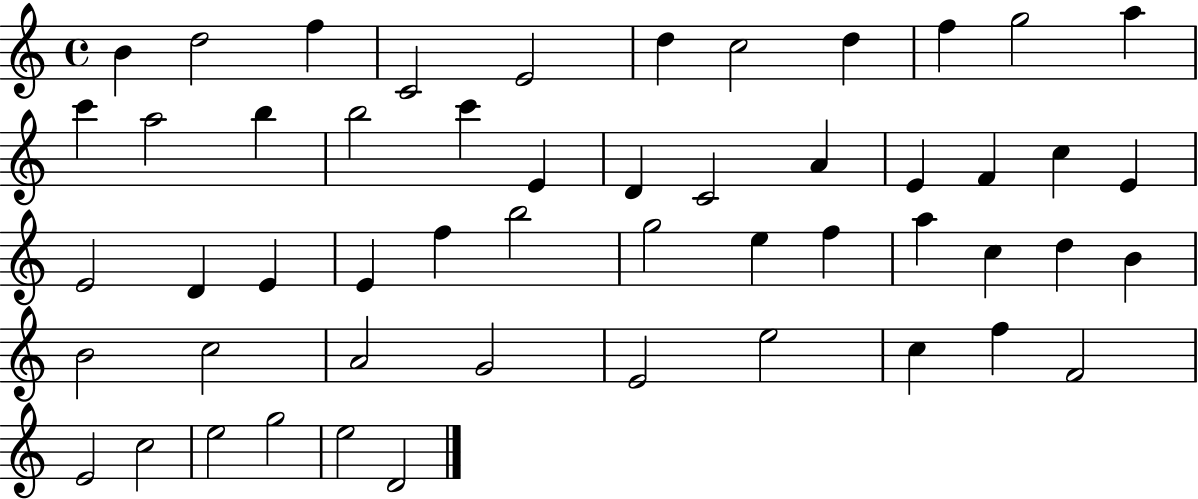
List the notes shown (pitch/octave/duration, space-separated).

B4/q D5/h F5/q C4/h E4/h D5/q C5/h D5/q F5/q G5/h A5/q C6/q A5/h B5/q B5/h C6/q E4/q D4/q C4/h A4/q E4/q F4/q C5/q E4/q E4/h D4/q E4/q E4/q F5/q B5/h G5/h E5/q F5/q A5/q C5/q D5/q B4/q B4/h C5/h A4/h G4/h E4/h E5/h C5/q F5/q F4/h E4/h C5/h E5/h G5/h E5/h D4/h